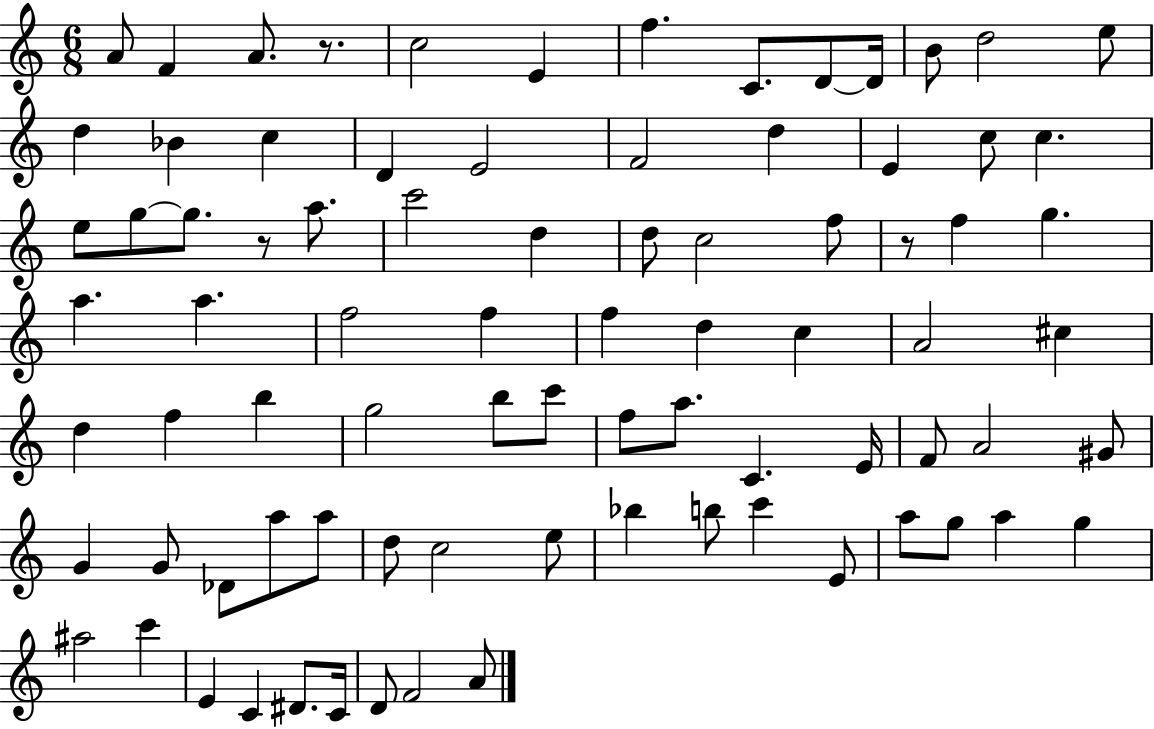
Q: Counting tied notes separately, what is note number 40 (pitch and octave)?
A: C5